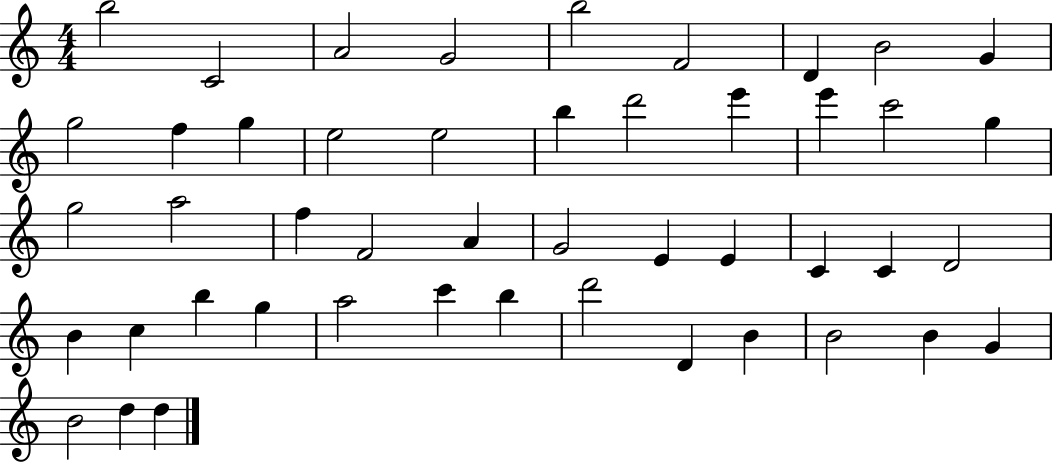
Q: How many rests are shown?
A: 0